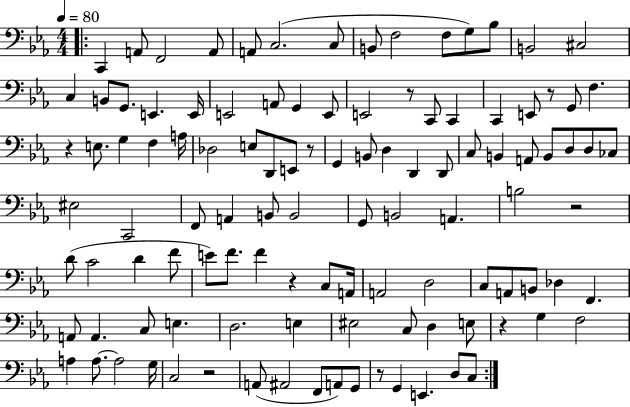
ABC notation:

X:1
T:
M:4/4
L:1/8
Q:1/4=80
K:Eb clef=bass
|: C,,2 =A,, F,,4 =A,, | =A,, (C,6 C, | =B,, F,4 F, G,) _B, | =B,,4 ^C,4 |
C,2 =B,, G,,3/2 =E,,3 =E,,/2 | =E,,4 =A,, G,,2 =E,, | =E,,4 z C,, C,,2 | C,,2 =E,, z G,, F,3 |
z2 =E,3/2 G,2 F,2 =A,/2 | _D,4 =E, =D,, =E,, z | G,,2 =B,, D,2 D,,2 D,, | C, =B,,2 =A,, =B,, D, D, _C, |
^E,4 C,,4 | F,, =A,,2 =B,, =B,,4 | G,, =B,,4 =A,,3 | =B,4 z4 |
(D C4 D2 F | =E) F3/2 F2 z2 C, =A,,/2 | =A,,4 D,4 | C, =A,, =B,, _D,2 F,,3 |
=A,, =A,,3 C, =E,3 | D,6 =E,2 | ^E,4 C, D,2 =E, | z2 G,2 F,4 |
=A,2 =A,3/2- =A,4 G,/2 | C,4 z4 | (=A,, ^A,,4 F,, =A,,) G,, | z G,,2 =E,,3 D, C, :|